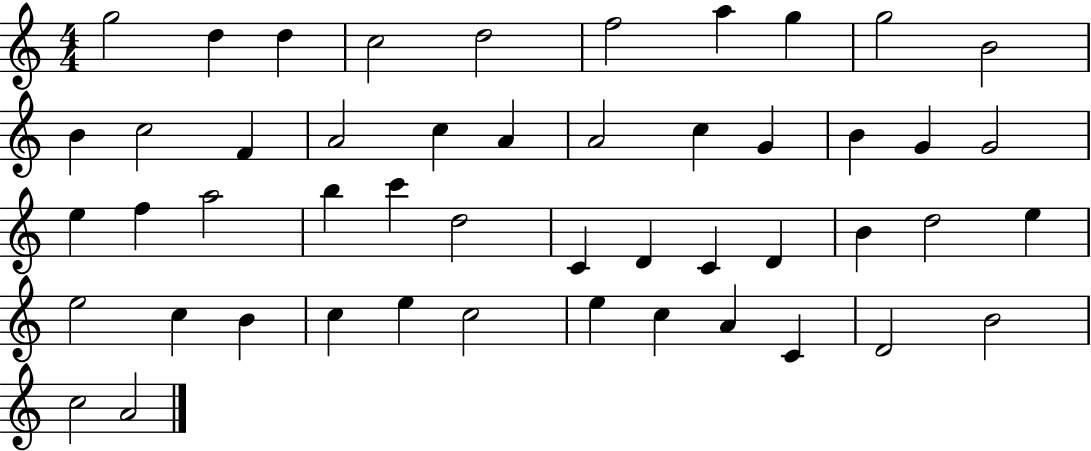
{
  \clef treble
  \numericTimeSignature
  \time 4/4
  \key c \major
  g''2 d''4 d''4 | c''2 d''2 | f''2 a''4 g''4 | g''2 b'2 | \break b'4 c''2 f'4 | a'2 c''4 a'4 | a'2 c''4 g'4 | b'4 g'4 g'2 | \break e''4 f''4 a''2 | b''4 c'''4 d''2 | c'4 d'4 c'4 d'4 | b'4 d''2 e''4 | \break e''2 c''4 b'4 | c''4 e''4 c''2 | e''4 c''4 a'4 c'4 | d'2 b'2 | \break c''2 a'2 | \bar "|."
}